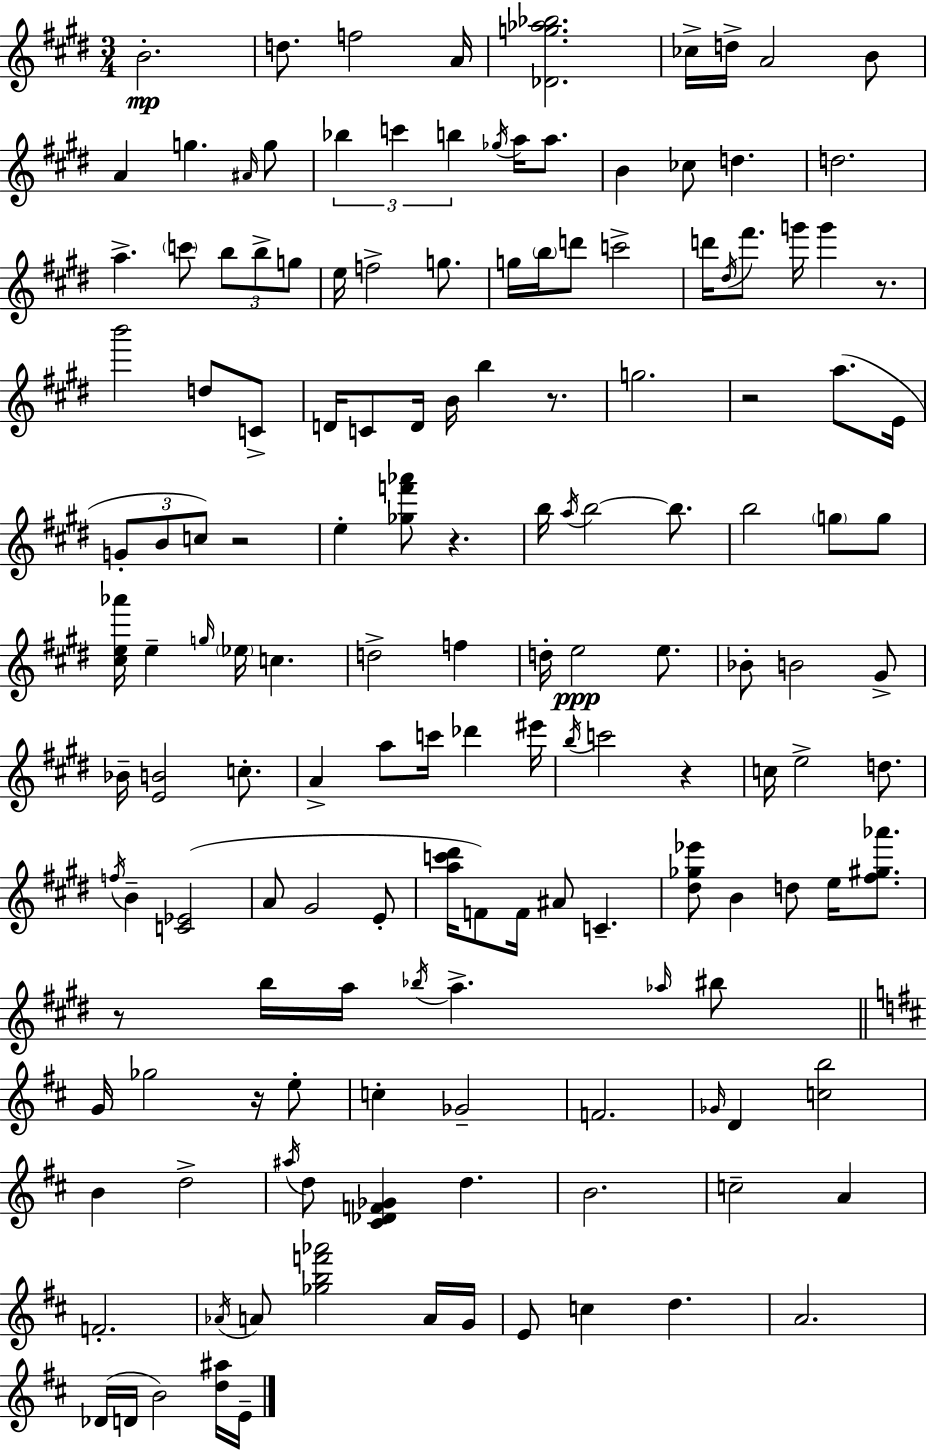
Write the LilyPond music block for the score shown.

{
  \clef treble
  \numericTimeSignature
  \time 3/4
  \key e \major
  b'2.-.\mp | d''8. f''2 a'16 | <des' g'' aes'' bes''>2. | ces''16-> d''16-> a'2 b'8 | \break a'4 g''4. \grace { ais'16 } g''8 | \tuplet 3/2 { bes''4 c'''4 b''4 } \acciaccatura { ges''16 } a''16 a''8. | b'4 ces''8 d''4. | d''2. | \break a''4.-> \parenthesize c'''8 \tuplet 3/2 { b''8 b''8-> g''8 } | e''16 f''2-> g''8. | g''16 \parenthesize b''16 d'''8 c'''2-> | d'''16 \acciaccatura { dis''16 } fis'''8. g'''16 g'''4 r8. | \break b'''2 d''8 c'8-> | d'16 c'8 d'16 b'16 b''4 r8. | g''2. | r2 a''8.( e'16 | \break \tuplet 3/2 { g'8-. b'8 c''8) } r2 | e''4-. <ges'' f''' aes'''>8 r4. | b''16 \acciaccatura { a''16 } b''2~ b''8. | b''2 \parenthesize g''8 g''8 | \break <cis'' e'' aes'''>16 e''4-- \grace { g''16 } \parenthesize ees''16 c''4. | d''2-> f''4 | d''16-. e''2\ppp e''8. | bes'8-. b'2 gis'8-> | \break bes'16-- <e' b'>2 c''8.-. | a'4-> a''8 c'''16 des'''4 eis'''16 | \acciaccatura { b''16 } c'''2 r4 | c''16 e''2-> d''8. | \break \acciaccatura { f''16 } b'4-- <c' ees'>2( | a'8 gis'2 e'8-. | <a'' c''' dis'''>16 f'8) f'16 ais'8 c'4.-- | <dis'' ges'' ees'''>8 b'4 d''8 e''16 <fis'' gis'' aes'''>8. | \break r8 b''16 a''16 \acciaccatura { bes''16 } a''4.-> \grace { aes''16 } bis''8 | \bar "||" \break \key d \major g'16 ges''2 r16 e''8-. | c''4-. ges'2-- | f'2. | \grace { ges'16 } d'4 <c'' b''>2 | \break b'4 d''2-> | \acciaccatura { ais''16 } d''8 <cis' des' f' ges'>4 d''4. | b'2. | c''2-- a'4 | \break f'2.-. | \acciaccatura { aes'16 } a'8 <ges'' b'' f''' aes'''>2 a'16 g'16 | e'8 c''4 d''4. | a'2. | \break des'16( d'16 b'2) <d'' ais''>16 e'16-- | \bar "|."
}